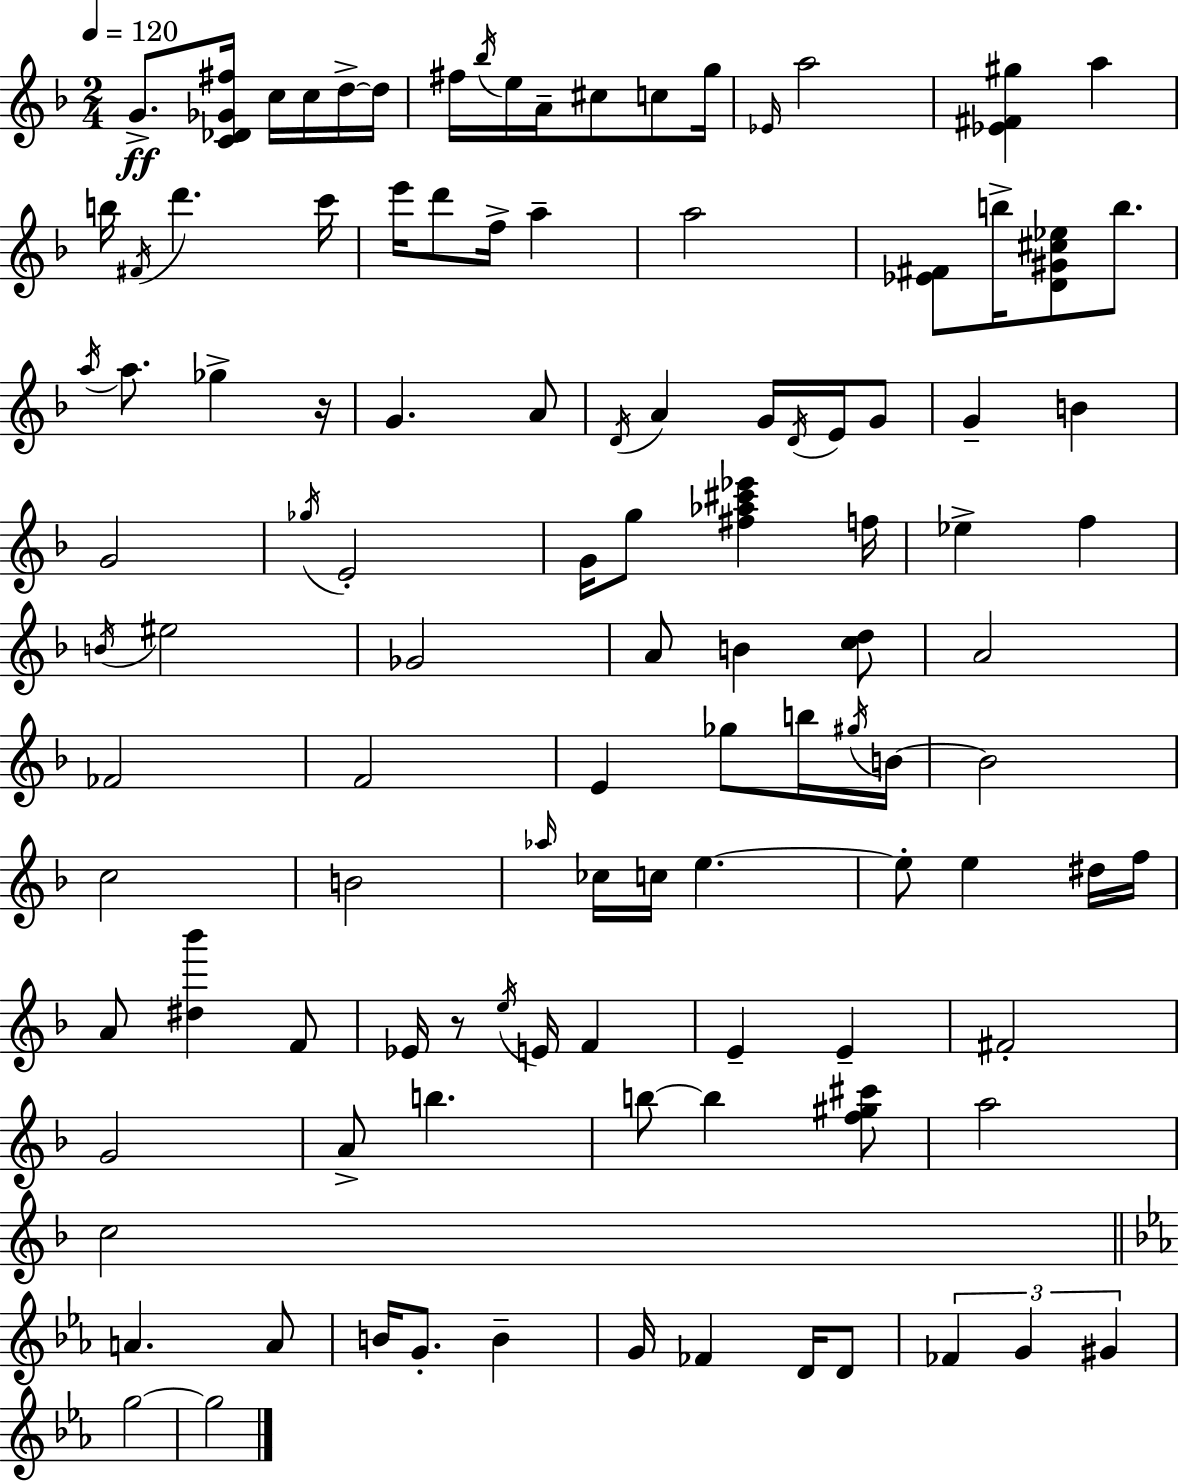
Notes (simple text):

G4/e. [C4,Db4,Gb4,F#5]/s C5/s C5/s D5/s D5/s F#5/s {Bb5/s} E5/s A4/s C#5/e C5/e G5/s {Eb4/s} A5/h [Eb4,F#4,G#5]/q A5/q B5/s {F#4/s} D6/q. C6/s E6/s D6/e F5/s A5/q A5/h [Eb4,F#4]/e B5/s [D4,G#4,C#5,Eb5]/e B5/e. {A5/s} A5/e. Gb5/q R/s G4/q. A4/e {D4/s} A4/q G4/s {D4/s} E4/s G4/e G4/q B4/q G4/h {Gb5/s} E4/h G4/s G5/e [F#5,Ab5,C#6,Eb6]/q F5/s Eb5/q F5/q {B4/s} E#5/h Gb4/h A4/e B4/q [C5,D5]/e A4/h Fb4/h F4/h E4/q Gb5/e B5/s {G#5/s} B4/s B4/h C5/h B4/h {Ab5/s} Cb5/s C5/s E5/q. E5/e E5/q D#5/s F5/s A4/e [D#5,Bb6]/q F4/e Eb4/s R/e {E5/s} E4/s F4/q E4/q E4/q F#4/h G4/h A4/e B5/q. B5/e B5/q [F5,G#5,C#6]/e A5/h C5/h A4/q. A4/e B4/s G4/e. B4/q G4/s Fb4/q D4/s D4/e 3(Fb4/q G4/q G#4/q) G5/h G5/h